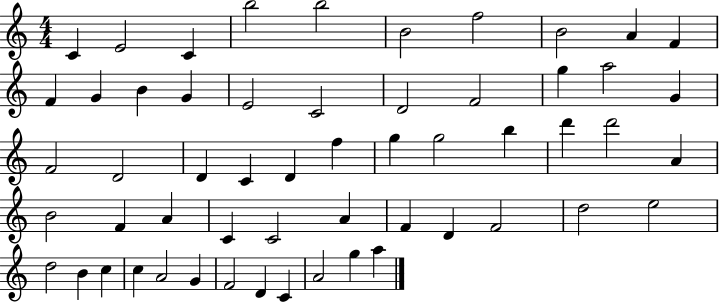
X:1
T:
M:4/4
L:1/8
K:C
C2 E4 C2 | b4 b4 | B4 f4 | B4 A2 F2 |
F2 G2 B2 G2 | E4 C4 | D4 F4 | g2 a4 G2 |
F4 D4 | D2 C2 D2 f2 | g2 g4 b2 | d'2 d'4 A2 |
B4 F2 A2 | C2 C4 A2 | F2 D2 F4 | d4 e4 |
d4 B2 c2 | c2 A4 G2 | F4 D2 C2 | A4 g2 a2 |]